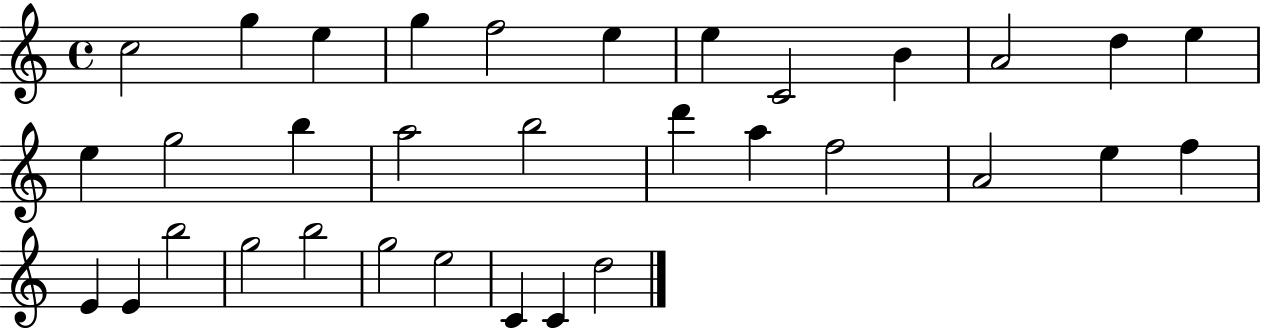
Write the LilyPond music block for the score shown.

{
  \clef treble
  \time 4/4
  \defaultTimeSignature
  \key c \major
  c''2 g''4 e''4 | g''4 f''2 e''4 | e''4 c'2 b'4 | a'2 d''4 e''4 | \break e''4 g''2 b''4 | a''2 b''2 | d'''4 a''4 f''2 | a'2 e''4 f''4 | \break e'4 e'4 b''2 | g''2 b''2 | g''2 e''2 | c'4 c'4 d''2 | \break \bar "|."
}